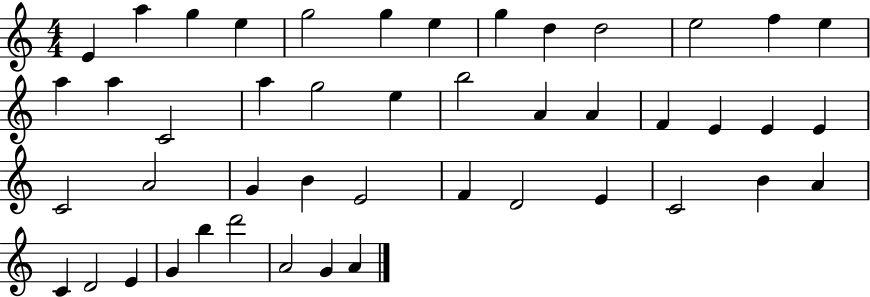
E4/q A5/q G5/q E5/q G5/h G5/q E5/q G5/q D5/q D5/h E5/h F5/q E5/q A5/q A5/q C4/h A5/q G5/h E5/q B5/h A4/q A4/q F4/q E4/q E4/q E4/q C4/h A4/h G4/q B4/q E4/h F4/q D4/h E4/q C4/h B4/q A4/q C4/q D4/h E4/q G4/q B5/q D6/h A4/h G4/q A4/q